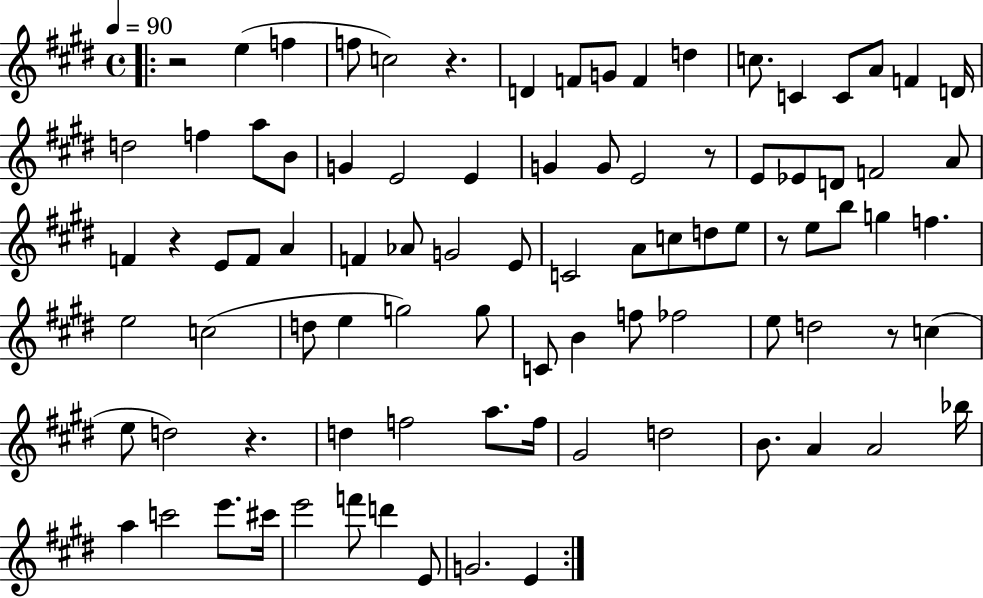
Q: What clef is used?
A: treble